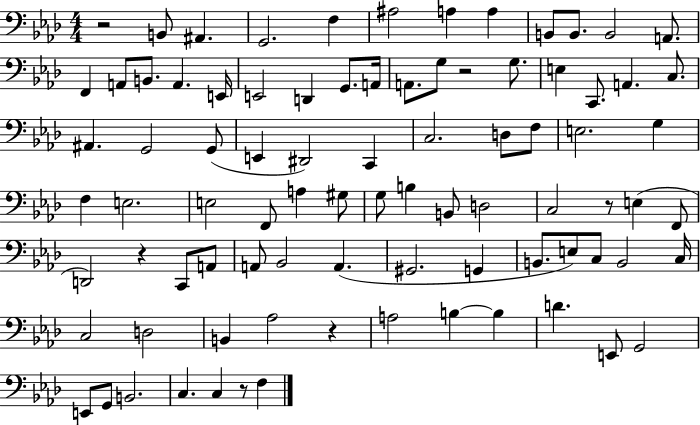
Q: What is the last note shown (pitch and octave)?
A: F3